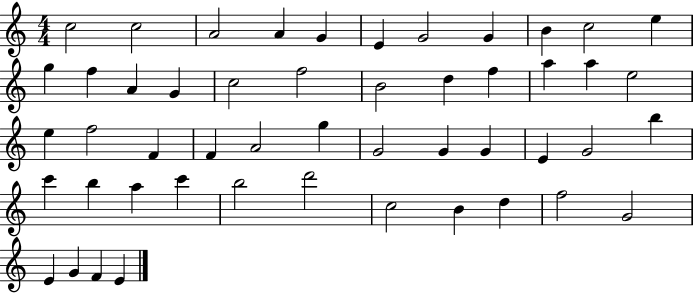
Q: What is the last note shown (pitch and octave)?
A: E4